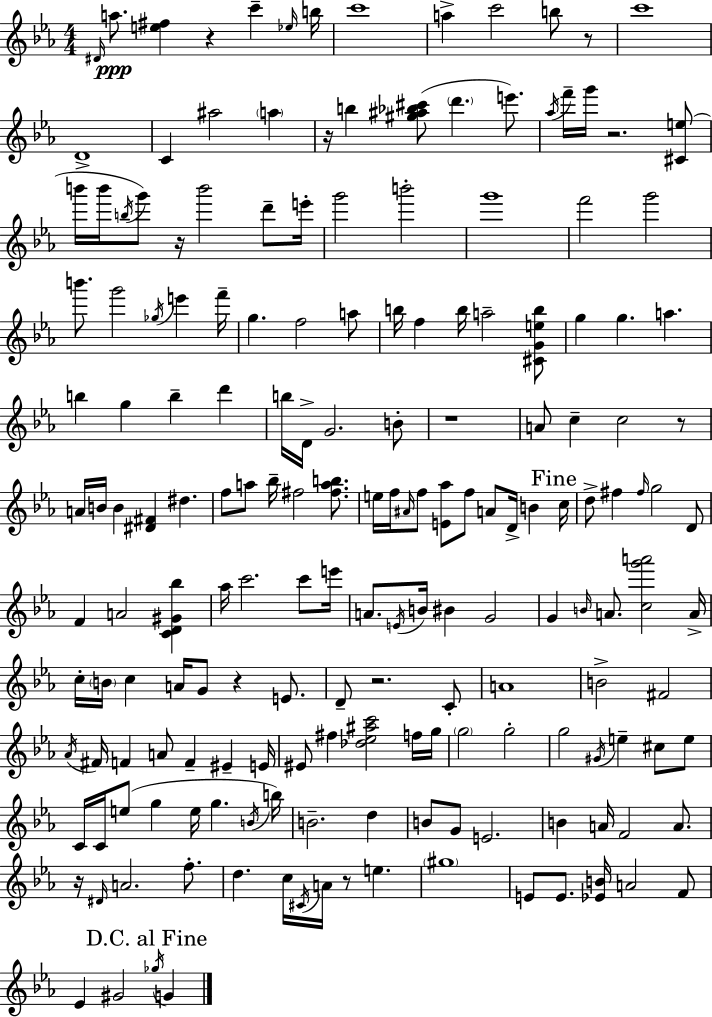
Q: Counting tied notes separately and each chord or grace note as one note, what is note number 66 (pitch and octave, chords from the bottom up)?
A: [D#4,F#4]